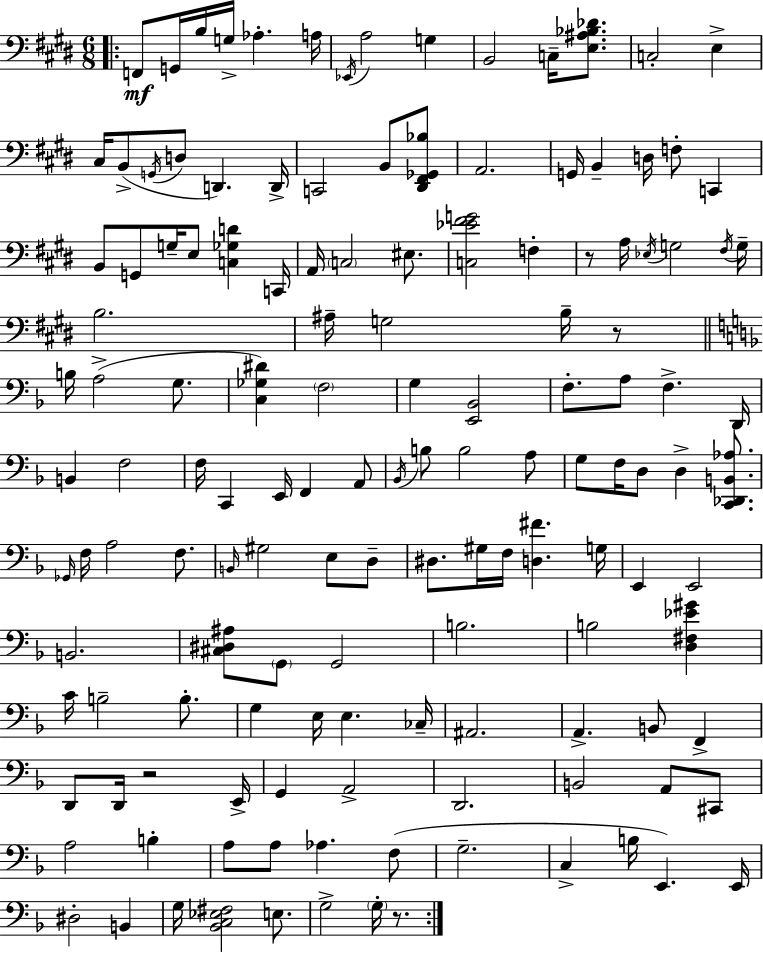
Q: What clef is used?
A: bass